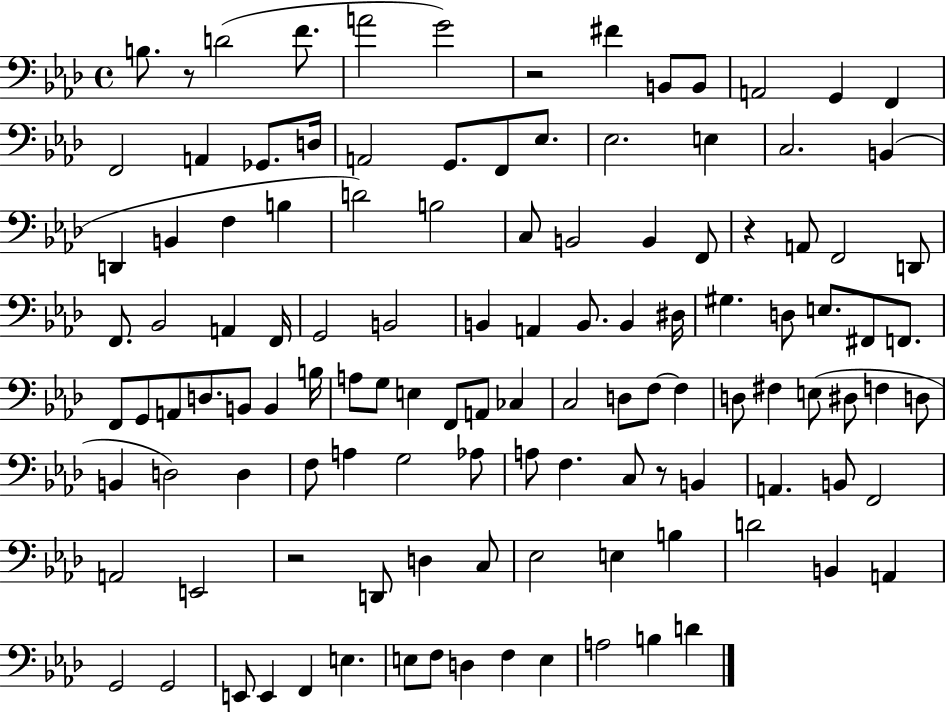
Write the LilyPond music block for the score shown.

{
  \clef bass
  \time 4/4
  \defaultTimeSignature
  \key aes \major
  b8. r8 d'2( f'8. | a'2 g'2) | r2 fis'4 b,8 b,8 | a,2 g,4 f,4 | \break f,2 a,4 ges,8. d16 | a,2 g,8. f,8 ees8. | ees2. e4 | c2. b,4( | \break d,4 b,4 f4 b4 | d'2) b2 | c8 b,2 b,4 f,8 | r4 a,8 f,2 d,8 | \break f,8. bes,2 a,4 f,16 | g,2 b,2 | b,4 a,4 b,8. b,4 dis16 | gis4. d8 e8. fis,8 f,8. | \break f,8 g,8 a,8 d8. b,8 b,4 b16 | a8 g8 e4 f,8 a,8 ces4 | c2 d8 f8~ f4 | d8 fis4 e8( dis8 f4 d8 | \break b,4 d2) d4 | f8 a4 g2 aes8 | a8 f4. c8 r8 b,4 | a,4. b,8 f,2 | \break a,2 e,2 | r2 d,8 d4 c8 | ees2 e4 b4 | d'2 b,4 a,4 | \break g,2 g,2 | e,8 e,4 f,4 e4. | e8 f8 d4 f4 e4 | a2 b4 d'4 | \break \bar "|."
}